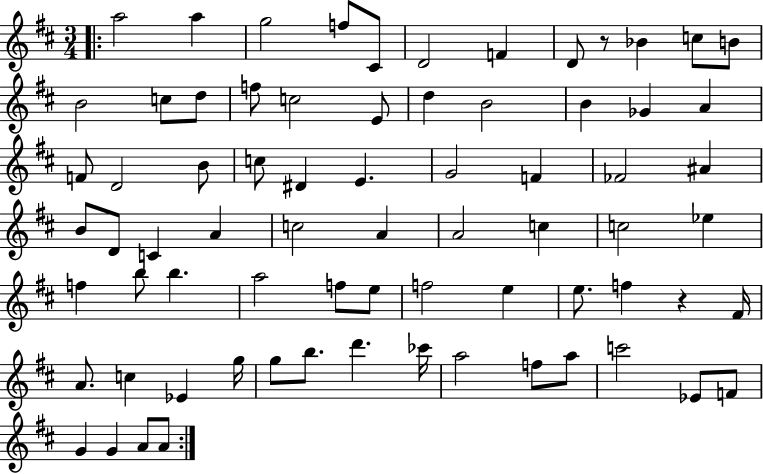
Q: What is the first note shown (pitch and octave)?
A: A5